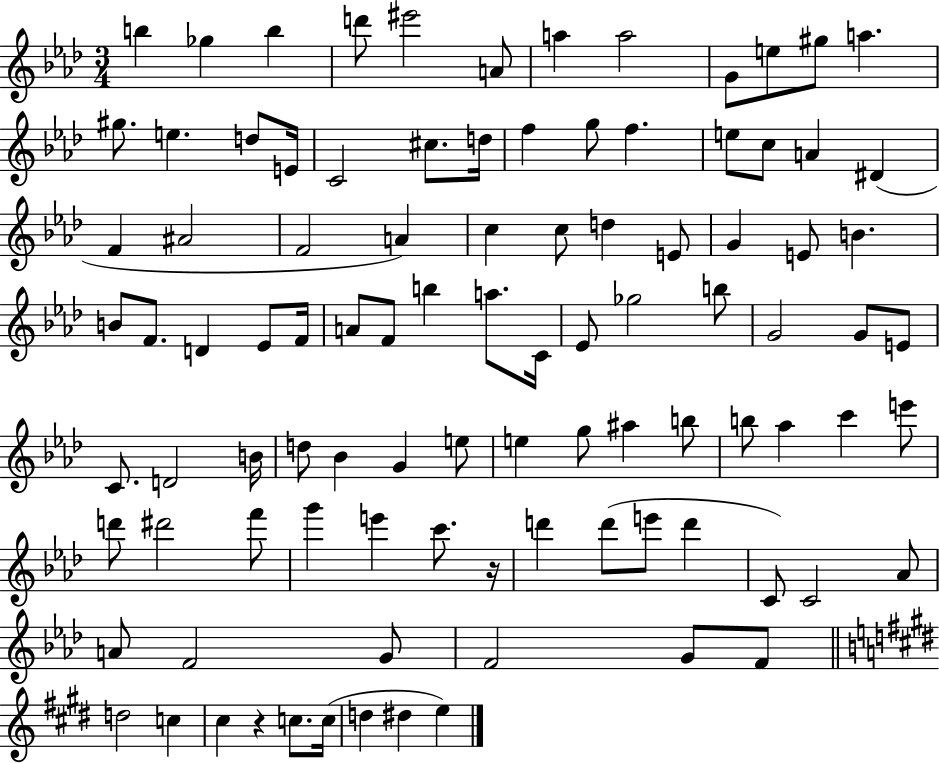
X:1
T:
M:3/4
L:1/8
K:Ab
=b2 _g2 =b2 | =d' ^e'4 =A | =a2 =a4 | G =e ^g =a3 |
^g3/2 =e3 =d =E/2 | C4 ^c3/2 =d/2 | f2 g f3 | =e c =A2 (^D2 |
F2 ^A4 | F4 =A2) | c2 c =d2 =E | G2 =E =B3 |
=B F3/2 =D2 E F/2 | =A F =b2 =a3/2 C/2 | E _g4 =b | G4 G =E |
C3/2 =D4 =B/2 | =d B2 G2 =e | =e2 g ^a2 =b | =b a2 c'2 =e' |
=d' ^d'4 f' | g'2 =e'2 c'3/2 z/2 | =d'2 (=d' =e' =d'2 | C) C4 A |
=A F4 G | F4 G F ||
K:E
=d4 =c2 | c2 z2 =c3/2 (=c/2 | =d2 ^d2 e2) |]